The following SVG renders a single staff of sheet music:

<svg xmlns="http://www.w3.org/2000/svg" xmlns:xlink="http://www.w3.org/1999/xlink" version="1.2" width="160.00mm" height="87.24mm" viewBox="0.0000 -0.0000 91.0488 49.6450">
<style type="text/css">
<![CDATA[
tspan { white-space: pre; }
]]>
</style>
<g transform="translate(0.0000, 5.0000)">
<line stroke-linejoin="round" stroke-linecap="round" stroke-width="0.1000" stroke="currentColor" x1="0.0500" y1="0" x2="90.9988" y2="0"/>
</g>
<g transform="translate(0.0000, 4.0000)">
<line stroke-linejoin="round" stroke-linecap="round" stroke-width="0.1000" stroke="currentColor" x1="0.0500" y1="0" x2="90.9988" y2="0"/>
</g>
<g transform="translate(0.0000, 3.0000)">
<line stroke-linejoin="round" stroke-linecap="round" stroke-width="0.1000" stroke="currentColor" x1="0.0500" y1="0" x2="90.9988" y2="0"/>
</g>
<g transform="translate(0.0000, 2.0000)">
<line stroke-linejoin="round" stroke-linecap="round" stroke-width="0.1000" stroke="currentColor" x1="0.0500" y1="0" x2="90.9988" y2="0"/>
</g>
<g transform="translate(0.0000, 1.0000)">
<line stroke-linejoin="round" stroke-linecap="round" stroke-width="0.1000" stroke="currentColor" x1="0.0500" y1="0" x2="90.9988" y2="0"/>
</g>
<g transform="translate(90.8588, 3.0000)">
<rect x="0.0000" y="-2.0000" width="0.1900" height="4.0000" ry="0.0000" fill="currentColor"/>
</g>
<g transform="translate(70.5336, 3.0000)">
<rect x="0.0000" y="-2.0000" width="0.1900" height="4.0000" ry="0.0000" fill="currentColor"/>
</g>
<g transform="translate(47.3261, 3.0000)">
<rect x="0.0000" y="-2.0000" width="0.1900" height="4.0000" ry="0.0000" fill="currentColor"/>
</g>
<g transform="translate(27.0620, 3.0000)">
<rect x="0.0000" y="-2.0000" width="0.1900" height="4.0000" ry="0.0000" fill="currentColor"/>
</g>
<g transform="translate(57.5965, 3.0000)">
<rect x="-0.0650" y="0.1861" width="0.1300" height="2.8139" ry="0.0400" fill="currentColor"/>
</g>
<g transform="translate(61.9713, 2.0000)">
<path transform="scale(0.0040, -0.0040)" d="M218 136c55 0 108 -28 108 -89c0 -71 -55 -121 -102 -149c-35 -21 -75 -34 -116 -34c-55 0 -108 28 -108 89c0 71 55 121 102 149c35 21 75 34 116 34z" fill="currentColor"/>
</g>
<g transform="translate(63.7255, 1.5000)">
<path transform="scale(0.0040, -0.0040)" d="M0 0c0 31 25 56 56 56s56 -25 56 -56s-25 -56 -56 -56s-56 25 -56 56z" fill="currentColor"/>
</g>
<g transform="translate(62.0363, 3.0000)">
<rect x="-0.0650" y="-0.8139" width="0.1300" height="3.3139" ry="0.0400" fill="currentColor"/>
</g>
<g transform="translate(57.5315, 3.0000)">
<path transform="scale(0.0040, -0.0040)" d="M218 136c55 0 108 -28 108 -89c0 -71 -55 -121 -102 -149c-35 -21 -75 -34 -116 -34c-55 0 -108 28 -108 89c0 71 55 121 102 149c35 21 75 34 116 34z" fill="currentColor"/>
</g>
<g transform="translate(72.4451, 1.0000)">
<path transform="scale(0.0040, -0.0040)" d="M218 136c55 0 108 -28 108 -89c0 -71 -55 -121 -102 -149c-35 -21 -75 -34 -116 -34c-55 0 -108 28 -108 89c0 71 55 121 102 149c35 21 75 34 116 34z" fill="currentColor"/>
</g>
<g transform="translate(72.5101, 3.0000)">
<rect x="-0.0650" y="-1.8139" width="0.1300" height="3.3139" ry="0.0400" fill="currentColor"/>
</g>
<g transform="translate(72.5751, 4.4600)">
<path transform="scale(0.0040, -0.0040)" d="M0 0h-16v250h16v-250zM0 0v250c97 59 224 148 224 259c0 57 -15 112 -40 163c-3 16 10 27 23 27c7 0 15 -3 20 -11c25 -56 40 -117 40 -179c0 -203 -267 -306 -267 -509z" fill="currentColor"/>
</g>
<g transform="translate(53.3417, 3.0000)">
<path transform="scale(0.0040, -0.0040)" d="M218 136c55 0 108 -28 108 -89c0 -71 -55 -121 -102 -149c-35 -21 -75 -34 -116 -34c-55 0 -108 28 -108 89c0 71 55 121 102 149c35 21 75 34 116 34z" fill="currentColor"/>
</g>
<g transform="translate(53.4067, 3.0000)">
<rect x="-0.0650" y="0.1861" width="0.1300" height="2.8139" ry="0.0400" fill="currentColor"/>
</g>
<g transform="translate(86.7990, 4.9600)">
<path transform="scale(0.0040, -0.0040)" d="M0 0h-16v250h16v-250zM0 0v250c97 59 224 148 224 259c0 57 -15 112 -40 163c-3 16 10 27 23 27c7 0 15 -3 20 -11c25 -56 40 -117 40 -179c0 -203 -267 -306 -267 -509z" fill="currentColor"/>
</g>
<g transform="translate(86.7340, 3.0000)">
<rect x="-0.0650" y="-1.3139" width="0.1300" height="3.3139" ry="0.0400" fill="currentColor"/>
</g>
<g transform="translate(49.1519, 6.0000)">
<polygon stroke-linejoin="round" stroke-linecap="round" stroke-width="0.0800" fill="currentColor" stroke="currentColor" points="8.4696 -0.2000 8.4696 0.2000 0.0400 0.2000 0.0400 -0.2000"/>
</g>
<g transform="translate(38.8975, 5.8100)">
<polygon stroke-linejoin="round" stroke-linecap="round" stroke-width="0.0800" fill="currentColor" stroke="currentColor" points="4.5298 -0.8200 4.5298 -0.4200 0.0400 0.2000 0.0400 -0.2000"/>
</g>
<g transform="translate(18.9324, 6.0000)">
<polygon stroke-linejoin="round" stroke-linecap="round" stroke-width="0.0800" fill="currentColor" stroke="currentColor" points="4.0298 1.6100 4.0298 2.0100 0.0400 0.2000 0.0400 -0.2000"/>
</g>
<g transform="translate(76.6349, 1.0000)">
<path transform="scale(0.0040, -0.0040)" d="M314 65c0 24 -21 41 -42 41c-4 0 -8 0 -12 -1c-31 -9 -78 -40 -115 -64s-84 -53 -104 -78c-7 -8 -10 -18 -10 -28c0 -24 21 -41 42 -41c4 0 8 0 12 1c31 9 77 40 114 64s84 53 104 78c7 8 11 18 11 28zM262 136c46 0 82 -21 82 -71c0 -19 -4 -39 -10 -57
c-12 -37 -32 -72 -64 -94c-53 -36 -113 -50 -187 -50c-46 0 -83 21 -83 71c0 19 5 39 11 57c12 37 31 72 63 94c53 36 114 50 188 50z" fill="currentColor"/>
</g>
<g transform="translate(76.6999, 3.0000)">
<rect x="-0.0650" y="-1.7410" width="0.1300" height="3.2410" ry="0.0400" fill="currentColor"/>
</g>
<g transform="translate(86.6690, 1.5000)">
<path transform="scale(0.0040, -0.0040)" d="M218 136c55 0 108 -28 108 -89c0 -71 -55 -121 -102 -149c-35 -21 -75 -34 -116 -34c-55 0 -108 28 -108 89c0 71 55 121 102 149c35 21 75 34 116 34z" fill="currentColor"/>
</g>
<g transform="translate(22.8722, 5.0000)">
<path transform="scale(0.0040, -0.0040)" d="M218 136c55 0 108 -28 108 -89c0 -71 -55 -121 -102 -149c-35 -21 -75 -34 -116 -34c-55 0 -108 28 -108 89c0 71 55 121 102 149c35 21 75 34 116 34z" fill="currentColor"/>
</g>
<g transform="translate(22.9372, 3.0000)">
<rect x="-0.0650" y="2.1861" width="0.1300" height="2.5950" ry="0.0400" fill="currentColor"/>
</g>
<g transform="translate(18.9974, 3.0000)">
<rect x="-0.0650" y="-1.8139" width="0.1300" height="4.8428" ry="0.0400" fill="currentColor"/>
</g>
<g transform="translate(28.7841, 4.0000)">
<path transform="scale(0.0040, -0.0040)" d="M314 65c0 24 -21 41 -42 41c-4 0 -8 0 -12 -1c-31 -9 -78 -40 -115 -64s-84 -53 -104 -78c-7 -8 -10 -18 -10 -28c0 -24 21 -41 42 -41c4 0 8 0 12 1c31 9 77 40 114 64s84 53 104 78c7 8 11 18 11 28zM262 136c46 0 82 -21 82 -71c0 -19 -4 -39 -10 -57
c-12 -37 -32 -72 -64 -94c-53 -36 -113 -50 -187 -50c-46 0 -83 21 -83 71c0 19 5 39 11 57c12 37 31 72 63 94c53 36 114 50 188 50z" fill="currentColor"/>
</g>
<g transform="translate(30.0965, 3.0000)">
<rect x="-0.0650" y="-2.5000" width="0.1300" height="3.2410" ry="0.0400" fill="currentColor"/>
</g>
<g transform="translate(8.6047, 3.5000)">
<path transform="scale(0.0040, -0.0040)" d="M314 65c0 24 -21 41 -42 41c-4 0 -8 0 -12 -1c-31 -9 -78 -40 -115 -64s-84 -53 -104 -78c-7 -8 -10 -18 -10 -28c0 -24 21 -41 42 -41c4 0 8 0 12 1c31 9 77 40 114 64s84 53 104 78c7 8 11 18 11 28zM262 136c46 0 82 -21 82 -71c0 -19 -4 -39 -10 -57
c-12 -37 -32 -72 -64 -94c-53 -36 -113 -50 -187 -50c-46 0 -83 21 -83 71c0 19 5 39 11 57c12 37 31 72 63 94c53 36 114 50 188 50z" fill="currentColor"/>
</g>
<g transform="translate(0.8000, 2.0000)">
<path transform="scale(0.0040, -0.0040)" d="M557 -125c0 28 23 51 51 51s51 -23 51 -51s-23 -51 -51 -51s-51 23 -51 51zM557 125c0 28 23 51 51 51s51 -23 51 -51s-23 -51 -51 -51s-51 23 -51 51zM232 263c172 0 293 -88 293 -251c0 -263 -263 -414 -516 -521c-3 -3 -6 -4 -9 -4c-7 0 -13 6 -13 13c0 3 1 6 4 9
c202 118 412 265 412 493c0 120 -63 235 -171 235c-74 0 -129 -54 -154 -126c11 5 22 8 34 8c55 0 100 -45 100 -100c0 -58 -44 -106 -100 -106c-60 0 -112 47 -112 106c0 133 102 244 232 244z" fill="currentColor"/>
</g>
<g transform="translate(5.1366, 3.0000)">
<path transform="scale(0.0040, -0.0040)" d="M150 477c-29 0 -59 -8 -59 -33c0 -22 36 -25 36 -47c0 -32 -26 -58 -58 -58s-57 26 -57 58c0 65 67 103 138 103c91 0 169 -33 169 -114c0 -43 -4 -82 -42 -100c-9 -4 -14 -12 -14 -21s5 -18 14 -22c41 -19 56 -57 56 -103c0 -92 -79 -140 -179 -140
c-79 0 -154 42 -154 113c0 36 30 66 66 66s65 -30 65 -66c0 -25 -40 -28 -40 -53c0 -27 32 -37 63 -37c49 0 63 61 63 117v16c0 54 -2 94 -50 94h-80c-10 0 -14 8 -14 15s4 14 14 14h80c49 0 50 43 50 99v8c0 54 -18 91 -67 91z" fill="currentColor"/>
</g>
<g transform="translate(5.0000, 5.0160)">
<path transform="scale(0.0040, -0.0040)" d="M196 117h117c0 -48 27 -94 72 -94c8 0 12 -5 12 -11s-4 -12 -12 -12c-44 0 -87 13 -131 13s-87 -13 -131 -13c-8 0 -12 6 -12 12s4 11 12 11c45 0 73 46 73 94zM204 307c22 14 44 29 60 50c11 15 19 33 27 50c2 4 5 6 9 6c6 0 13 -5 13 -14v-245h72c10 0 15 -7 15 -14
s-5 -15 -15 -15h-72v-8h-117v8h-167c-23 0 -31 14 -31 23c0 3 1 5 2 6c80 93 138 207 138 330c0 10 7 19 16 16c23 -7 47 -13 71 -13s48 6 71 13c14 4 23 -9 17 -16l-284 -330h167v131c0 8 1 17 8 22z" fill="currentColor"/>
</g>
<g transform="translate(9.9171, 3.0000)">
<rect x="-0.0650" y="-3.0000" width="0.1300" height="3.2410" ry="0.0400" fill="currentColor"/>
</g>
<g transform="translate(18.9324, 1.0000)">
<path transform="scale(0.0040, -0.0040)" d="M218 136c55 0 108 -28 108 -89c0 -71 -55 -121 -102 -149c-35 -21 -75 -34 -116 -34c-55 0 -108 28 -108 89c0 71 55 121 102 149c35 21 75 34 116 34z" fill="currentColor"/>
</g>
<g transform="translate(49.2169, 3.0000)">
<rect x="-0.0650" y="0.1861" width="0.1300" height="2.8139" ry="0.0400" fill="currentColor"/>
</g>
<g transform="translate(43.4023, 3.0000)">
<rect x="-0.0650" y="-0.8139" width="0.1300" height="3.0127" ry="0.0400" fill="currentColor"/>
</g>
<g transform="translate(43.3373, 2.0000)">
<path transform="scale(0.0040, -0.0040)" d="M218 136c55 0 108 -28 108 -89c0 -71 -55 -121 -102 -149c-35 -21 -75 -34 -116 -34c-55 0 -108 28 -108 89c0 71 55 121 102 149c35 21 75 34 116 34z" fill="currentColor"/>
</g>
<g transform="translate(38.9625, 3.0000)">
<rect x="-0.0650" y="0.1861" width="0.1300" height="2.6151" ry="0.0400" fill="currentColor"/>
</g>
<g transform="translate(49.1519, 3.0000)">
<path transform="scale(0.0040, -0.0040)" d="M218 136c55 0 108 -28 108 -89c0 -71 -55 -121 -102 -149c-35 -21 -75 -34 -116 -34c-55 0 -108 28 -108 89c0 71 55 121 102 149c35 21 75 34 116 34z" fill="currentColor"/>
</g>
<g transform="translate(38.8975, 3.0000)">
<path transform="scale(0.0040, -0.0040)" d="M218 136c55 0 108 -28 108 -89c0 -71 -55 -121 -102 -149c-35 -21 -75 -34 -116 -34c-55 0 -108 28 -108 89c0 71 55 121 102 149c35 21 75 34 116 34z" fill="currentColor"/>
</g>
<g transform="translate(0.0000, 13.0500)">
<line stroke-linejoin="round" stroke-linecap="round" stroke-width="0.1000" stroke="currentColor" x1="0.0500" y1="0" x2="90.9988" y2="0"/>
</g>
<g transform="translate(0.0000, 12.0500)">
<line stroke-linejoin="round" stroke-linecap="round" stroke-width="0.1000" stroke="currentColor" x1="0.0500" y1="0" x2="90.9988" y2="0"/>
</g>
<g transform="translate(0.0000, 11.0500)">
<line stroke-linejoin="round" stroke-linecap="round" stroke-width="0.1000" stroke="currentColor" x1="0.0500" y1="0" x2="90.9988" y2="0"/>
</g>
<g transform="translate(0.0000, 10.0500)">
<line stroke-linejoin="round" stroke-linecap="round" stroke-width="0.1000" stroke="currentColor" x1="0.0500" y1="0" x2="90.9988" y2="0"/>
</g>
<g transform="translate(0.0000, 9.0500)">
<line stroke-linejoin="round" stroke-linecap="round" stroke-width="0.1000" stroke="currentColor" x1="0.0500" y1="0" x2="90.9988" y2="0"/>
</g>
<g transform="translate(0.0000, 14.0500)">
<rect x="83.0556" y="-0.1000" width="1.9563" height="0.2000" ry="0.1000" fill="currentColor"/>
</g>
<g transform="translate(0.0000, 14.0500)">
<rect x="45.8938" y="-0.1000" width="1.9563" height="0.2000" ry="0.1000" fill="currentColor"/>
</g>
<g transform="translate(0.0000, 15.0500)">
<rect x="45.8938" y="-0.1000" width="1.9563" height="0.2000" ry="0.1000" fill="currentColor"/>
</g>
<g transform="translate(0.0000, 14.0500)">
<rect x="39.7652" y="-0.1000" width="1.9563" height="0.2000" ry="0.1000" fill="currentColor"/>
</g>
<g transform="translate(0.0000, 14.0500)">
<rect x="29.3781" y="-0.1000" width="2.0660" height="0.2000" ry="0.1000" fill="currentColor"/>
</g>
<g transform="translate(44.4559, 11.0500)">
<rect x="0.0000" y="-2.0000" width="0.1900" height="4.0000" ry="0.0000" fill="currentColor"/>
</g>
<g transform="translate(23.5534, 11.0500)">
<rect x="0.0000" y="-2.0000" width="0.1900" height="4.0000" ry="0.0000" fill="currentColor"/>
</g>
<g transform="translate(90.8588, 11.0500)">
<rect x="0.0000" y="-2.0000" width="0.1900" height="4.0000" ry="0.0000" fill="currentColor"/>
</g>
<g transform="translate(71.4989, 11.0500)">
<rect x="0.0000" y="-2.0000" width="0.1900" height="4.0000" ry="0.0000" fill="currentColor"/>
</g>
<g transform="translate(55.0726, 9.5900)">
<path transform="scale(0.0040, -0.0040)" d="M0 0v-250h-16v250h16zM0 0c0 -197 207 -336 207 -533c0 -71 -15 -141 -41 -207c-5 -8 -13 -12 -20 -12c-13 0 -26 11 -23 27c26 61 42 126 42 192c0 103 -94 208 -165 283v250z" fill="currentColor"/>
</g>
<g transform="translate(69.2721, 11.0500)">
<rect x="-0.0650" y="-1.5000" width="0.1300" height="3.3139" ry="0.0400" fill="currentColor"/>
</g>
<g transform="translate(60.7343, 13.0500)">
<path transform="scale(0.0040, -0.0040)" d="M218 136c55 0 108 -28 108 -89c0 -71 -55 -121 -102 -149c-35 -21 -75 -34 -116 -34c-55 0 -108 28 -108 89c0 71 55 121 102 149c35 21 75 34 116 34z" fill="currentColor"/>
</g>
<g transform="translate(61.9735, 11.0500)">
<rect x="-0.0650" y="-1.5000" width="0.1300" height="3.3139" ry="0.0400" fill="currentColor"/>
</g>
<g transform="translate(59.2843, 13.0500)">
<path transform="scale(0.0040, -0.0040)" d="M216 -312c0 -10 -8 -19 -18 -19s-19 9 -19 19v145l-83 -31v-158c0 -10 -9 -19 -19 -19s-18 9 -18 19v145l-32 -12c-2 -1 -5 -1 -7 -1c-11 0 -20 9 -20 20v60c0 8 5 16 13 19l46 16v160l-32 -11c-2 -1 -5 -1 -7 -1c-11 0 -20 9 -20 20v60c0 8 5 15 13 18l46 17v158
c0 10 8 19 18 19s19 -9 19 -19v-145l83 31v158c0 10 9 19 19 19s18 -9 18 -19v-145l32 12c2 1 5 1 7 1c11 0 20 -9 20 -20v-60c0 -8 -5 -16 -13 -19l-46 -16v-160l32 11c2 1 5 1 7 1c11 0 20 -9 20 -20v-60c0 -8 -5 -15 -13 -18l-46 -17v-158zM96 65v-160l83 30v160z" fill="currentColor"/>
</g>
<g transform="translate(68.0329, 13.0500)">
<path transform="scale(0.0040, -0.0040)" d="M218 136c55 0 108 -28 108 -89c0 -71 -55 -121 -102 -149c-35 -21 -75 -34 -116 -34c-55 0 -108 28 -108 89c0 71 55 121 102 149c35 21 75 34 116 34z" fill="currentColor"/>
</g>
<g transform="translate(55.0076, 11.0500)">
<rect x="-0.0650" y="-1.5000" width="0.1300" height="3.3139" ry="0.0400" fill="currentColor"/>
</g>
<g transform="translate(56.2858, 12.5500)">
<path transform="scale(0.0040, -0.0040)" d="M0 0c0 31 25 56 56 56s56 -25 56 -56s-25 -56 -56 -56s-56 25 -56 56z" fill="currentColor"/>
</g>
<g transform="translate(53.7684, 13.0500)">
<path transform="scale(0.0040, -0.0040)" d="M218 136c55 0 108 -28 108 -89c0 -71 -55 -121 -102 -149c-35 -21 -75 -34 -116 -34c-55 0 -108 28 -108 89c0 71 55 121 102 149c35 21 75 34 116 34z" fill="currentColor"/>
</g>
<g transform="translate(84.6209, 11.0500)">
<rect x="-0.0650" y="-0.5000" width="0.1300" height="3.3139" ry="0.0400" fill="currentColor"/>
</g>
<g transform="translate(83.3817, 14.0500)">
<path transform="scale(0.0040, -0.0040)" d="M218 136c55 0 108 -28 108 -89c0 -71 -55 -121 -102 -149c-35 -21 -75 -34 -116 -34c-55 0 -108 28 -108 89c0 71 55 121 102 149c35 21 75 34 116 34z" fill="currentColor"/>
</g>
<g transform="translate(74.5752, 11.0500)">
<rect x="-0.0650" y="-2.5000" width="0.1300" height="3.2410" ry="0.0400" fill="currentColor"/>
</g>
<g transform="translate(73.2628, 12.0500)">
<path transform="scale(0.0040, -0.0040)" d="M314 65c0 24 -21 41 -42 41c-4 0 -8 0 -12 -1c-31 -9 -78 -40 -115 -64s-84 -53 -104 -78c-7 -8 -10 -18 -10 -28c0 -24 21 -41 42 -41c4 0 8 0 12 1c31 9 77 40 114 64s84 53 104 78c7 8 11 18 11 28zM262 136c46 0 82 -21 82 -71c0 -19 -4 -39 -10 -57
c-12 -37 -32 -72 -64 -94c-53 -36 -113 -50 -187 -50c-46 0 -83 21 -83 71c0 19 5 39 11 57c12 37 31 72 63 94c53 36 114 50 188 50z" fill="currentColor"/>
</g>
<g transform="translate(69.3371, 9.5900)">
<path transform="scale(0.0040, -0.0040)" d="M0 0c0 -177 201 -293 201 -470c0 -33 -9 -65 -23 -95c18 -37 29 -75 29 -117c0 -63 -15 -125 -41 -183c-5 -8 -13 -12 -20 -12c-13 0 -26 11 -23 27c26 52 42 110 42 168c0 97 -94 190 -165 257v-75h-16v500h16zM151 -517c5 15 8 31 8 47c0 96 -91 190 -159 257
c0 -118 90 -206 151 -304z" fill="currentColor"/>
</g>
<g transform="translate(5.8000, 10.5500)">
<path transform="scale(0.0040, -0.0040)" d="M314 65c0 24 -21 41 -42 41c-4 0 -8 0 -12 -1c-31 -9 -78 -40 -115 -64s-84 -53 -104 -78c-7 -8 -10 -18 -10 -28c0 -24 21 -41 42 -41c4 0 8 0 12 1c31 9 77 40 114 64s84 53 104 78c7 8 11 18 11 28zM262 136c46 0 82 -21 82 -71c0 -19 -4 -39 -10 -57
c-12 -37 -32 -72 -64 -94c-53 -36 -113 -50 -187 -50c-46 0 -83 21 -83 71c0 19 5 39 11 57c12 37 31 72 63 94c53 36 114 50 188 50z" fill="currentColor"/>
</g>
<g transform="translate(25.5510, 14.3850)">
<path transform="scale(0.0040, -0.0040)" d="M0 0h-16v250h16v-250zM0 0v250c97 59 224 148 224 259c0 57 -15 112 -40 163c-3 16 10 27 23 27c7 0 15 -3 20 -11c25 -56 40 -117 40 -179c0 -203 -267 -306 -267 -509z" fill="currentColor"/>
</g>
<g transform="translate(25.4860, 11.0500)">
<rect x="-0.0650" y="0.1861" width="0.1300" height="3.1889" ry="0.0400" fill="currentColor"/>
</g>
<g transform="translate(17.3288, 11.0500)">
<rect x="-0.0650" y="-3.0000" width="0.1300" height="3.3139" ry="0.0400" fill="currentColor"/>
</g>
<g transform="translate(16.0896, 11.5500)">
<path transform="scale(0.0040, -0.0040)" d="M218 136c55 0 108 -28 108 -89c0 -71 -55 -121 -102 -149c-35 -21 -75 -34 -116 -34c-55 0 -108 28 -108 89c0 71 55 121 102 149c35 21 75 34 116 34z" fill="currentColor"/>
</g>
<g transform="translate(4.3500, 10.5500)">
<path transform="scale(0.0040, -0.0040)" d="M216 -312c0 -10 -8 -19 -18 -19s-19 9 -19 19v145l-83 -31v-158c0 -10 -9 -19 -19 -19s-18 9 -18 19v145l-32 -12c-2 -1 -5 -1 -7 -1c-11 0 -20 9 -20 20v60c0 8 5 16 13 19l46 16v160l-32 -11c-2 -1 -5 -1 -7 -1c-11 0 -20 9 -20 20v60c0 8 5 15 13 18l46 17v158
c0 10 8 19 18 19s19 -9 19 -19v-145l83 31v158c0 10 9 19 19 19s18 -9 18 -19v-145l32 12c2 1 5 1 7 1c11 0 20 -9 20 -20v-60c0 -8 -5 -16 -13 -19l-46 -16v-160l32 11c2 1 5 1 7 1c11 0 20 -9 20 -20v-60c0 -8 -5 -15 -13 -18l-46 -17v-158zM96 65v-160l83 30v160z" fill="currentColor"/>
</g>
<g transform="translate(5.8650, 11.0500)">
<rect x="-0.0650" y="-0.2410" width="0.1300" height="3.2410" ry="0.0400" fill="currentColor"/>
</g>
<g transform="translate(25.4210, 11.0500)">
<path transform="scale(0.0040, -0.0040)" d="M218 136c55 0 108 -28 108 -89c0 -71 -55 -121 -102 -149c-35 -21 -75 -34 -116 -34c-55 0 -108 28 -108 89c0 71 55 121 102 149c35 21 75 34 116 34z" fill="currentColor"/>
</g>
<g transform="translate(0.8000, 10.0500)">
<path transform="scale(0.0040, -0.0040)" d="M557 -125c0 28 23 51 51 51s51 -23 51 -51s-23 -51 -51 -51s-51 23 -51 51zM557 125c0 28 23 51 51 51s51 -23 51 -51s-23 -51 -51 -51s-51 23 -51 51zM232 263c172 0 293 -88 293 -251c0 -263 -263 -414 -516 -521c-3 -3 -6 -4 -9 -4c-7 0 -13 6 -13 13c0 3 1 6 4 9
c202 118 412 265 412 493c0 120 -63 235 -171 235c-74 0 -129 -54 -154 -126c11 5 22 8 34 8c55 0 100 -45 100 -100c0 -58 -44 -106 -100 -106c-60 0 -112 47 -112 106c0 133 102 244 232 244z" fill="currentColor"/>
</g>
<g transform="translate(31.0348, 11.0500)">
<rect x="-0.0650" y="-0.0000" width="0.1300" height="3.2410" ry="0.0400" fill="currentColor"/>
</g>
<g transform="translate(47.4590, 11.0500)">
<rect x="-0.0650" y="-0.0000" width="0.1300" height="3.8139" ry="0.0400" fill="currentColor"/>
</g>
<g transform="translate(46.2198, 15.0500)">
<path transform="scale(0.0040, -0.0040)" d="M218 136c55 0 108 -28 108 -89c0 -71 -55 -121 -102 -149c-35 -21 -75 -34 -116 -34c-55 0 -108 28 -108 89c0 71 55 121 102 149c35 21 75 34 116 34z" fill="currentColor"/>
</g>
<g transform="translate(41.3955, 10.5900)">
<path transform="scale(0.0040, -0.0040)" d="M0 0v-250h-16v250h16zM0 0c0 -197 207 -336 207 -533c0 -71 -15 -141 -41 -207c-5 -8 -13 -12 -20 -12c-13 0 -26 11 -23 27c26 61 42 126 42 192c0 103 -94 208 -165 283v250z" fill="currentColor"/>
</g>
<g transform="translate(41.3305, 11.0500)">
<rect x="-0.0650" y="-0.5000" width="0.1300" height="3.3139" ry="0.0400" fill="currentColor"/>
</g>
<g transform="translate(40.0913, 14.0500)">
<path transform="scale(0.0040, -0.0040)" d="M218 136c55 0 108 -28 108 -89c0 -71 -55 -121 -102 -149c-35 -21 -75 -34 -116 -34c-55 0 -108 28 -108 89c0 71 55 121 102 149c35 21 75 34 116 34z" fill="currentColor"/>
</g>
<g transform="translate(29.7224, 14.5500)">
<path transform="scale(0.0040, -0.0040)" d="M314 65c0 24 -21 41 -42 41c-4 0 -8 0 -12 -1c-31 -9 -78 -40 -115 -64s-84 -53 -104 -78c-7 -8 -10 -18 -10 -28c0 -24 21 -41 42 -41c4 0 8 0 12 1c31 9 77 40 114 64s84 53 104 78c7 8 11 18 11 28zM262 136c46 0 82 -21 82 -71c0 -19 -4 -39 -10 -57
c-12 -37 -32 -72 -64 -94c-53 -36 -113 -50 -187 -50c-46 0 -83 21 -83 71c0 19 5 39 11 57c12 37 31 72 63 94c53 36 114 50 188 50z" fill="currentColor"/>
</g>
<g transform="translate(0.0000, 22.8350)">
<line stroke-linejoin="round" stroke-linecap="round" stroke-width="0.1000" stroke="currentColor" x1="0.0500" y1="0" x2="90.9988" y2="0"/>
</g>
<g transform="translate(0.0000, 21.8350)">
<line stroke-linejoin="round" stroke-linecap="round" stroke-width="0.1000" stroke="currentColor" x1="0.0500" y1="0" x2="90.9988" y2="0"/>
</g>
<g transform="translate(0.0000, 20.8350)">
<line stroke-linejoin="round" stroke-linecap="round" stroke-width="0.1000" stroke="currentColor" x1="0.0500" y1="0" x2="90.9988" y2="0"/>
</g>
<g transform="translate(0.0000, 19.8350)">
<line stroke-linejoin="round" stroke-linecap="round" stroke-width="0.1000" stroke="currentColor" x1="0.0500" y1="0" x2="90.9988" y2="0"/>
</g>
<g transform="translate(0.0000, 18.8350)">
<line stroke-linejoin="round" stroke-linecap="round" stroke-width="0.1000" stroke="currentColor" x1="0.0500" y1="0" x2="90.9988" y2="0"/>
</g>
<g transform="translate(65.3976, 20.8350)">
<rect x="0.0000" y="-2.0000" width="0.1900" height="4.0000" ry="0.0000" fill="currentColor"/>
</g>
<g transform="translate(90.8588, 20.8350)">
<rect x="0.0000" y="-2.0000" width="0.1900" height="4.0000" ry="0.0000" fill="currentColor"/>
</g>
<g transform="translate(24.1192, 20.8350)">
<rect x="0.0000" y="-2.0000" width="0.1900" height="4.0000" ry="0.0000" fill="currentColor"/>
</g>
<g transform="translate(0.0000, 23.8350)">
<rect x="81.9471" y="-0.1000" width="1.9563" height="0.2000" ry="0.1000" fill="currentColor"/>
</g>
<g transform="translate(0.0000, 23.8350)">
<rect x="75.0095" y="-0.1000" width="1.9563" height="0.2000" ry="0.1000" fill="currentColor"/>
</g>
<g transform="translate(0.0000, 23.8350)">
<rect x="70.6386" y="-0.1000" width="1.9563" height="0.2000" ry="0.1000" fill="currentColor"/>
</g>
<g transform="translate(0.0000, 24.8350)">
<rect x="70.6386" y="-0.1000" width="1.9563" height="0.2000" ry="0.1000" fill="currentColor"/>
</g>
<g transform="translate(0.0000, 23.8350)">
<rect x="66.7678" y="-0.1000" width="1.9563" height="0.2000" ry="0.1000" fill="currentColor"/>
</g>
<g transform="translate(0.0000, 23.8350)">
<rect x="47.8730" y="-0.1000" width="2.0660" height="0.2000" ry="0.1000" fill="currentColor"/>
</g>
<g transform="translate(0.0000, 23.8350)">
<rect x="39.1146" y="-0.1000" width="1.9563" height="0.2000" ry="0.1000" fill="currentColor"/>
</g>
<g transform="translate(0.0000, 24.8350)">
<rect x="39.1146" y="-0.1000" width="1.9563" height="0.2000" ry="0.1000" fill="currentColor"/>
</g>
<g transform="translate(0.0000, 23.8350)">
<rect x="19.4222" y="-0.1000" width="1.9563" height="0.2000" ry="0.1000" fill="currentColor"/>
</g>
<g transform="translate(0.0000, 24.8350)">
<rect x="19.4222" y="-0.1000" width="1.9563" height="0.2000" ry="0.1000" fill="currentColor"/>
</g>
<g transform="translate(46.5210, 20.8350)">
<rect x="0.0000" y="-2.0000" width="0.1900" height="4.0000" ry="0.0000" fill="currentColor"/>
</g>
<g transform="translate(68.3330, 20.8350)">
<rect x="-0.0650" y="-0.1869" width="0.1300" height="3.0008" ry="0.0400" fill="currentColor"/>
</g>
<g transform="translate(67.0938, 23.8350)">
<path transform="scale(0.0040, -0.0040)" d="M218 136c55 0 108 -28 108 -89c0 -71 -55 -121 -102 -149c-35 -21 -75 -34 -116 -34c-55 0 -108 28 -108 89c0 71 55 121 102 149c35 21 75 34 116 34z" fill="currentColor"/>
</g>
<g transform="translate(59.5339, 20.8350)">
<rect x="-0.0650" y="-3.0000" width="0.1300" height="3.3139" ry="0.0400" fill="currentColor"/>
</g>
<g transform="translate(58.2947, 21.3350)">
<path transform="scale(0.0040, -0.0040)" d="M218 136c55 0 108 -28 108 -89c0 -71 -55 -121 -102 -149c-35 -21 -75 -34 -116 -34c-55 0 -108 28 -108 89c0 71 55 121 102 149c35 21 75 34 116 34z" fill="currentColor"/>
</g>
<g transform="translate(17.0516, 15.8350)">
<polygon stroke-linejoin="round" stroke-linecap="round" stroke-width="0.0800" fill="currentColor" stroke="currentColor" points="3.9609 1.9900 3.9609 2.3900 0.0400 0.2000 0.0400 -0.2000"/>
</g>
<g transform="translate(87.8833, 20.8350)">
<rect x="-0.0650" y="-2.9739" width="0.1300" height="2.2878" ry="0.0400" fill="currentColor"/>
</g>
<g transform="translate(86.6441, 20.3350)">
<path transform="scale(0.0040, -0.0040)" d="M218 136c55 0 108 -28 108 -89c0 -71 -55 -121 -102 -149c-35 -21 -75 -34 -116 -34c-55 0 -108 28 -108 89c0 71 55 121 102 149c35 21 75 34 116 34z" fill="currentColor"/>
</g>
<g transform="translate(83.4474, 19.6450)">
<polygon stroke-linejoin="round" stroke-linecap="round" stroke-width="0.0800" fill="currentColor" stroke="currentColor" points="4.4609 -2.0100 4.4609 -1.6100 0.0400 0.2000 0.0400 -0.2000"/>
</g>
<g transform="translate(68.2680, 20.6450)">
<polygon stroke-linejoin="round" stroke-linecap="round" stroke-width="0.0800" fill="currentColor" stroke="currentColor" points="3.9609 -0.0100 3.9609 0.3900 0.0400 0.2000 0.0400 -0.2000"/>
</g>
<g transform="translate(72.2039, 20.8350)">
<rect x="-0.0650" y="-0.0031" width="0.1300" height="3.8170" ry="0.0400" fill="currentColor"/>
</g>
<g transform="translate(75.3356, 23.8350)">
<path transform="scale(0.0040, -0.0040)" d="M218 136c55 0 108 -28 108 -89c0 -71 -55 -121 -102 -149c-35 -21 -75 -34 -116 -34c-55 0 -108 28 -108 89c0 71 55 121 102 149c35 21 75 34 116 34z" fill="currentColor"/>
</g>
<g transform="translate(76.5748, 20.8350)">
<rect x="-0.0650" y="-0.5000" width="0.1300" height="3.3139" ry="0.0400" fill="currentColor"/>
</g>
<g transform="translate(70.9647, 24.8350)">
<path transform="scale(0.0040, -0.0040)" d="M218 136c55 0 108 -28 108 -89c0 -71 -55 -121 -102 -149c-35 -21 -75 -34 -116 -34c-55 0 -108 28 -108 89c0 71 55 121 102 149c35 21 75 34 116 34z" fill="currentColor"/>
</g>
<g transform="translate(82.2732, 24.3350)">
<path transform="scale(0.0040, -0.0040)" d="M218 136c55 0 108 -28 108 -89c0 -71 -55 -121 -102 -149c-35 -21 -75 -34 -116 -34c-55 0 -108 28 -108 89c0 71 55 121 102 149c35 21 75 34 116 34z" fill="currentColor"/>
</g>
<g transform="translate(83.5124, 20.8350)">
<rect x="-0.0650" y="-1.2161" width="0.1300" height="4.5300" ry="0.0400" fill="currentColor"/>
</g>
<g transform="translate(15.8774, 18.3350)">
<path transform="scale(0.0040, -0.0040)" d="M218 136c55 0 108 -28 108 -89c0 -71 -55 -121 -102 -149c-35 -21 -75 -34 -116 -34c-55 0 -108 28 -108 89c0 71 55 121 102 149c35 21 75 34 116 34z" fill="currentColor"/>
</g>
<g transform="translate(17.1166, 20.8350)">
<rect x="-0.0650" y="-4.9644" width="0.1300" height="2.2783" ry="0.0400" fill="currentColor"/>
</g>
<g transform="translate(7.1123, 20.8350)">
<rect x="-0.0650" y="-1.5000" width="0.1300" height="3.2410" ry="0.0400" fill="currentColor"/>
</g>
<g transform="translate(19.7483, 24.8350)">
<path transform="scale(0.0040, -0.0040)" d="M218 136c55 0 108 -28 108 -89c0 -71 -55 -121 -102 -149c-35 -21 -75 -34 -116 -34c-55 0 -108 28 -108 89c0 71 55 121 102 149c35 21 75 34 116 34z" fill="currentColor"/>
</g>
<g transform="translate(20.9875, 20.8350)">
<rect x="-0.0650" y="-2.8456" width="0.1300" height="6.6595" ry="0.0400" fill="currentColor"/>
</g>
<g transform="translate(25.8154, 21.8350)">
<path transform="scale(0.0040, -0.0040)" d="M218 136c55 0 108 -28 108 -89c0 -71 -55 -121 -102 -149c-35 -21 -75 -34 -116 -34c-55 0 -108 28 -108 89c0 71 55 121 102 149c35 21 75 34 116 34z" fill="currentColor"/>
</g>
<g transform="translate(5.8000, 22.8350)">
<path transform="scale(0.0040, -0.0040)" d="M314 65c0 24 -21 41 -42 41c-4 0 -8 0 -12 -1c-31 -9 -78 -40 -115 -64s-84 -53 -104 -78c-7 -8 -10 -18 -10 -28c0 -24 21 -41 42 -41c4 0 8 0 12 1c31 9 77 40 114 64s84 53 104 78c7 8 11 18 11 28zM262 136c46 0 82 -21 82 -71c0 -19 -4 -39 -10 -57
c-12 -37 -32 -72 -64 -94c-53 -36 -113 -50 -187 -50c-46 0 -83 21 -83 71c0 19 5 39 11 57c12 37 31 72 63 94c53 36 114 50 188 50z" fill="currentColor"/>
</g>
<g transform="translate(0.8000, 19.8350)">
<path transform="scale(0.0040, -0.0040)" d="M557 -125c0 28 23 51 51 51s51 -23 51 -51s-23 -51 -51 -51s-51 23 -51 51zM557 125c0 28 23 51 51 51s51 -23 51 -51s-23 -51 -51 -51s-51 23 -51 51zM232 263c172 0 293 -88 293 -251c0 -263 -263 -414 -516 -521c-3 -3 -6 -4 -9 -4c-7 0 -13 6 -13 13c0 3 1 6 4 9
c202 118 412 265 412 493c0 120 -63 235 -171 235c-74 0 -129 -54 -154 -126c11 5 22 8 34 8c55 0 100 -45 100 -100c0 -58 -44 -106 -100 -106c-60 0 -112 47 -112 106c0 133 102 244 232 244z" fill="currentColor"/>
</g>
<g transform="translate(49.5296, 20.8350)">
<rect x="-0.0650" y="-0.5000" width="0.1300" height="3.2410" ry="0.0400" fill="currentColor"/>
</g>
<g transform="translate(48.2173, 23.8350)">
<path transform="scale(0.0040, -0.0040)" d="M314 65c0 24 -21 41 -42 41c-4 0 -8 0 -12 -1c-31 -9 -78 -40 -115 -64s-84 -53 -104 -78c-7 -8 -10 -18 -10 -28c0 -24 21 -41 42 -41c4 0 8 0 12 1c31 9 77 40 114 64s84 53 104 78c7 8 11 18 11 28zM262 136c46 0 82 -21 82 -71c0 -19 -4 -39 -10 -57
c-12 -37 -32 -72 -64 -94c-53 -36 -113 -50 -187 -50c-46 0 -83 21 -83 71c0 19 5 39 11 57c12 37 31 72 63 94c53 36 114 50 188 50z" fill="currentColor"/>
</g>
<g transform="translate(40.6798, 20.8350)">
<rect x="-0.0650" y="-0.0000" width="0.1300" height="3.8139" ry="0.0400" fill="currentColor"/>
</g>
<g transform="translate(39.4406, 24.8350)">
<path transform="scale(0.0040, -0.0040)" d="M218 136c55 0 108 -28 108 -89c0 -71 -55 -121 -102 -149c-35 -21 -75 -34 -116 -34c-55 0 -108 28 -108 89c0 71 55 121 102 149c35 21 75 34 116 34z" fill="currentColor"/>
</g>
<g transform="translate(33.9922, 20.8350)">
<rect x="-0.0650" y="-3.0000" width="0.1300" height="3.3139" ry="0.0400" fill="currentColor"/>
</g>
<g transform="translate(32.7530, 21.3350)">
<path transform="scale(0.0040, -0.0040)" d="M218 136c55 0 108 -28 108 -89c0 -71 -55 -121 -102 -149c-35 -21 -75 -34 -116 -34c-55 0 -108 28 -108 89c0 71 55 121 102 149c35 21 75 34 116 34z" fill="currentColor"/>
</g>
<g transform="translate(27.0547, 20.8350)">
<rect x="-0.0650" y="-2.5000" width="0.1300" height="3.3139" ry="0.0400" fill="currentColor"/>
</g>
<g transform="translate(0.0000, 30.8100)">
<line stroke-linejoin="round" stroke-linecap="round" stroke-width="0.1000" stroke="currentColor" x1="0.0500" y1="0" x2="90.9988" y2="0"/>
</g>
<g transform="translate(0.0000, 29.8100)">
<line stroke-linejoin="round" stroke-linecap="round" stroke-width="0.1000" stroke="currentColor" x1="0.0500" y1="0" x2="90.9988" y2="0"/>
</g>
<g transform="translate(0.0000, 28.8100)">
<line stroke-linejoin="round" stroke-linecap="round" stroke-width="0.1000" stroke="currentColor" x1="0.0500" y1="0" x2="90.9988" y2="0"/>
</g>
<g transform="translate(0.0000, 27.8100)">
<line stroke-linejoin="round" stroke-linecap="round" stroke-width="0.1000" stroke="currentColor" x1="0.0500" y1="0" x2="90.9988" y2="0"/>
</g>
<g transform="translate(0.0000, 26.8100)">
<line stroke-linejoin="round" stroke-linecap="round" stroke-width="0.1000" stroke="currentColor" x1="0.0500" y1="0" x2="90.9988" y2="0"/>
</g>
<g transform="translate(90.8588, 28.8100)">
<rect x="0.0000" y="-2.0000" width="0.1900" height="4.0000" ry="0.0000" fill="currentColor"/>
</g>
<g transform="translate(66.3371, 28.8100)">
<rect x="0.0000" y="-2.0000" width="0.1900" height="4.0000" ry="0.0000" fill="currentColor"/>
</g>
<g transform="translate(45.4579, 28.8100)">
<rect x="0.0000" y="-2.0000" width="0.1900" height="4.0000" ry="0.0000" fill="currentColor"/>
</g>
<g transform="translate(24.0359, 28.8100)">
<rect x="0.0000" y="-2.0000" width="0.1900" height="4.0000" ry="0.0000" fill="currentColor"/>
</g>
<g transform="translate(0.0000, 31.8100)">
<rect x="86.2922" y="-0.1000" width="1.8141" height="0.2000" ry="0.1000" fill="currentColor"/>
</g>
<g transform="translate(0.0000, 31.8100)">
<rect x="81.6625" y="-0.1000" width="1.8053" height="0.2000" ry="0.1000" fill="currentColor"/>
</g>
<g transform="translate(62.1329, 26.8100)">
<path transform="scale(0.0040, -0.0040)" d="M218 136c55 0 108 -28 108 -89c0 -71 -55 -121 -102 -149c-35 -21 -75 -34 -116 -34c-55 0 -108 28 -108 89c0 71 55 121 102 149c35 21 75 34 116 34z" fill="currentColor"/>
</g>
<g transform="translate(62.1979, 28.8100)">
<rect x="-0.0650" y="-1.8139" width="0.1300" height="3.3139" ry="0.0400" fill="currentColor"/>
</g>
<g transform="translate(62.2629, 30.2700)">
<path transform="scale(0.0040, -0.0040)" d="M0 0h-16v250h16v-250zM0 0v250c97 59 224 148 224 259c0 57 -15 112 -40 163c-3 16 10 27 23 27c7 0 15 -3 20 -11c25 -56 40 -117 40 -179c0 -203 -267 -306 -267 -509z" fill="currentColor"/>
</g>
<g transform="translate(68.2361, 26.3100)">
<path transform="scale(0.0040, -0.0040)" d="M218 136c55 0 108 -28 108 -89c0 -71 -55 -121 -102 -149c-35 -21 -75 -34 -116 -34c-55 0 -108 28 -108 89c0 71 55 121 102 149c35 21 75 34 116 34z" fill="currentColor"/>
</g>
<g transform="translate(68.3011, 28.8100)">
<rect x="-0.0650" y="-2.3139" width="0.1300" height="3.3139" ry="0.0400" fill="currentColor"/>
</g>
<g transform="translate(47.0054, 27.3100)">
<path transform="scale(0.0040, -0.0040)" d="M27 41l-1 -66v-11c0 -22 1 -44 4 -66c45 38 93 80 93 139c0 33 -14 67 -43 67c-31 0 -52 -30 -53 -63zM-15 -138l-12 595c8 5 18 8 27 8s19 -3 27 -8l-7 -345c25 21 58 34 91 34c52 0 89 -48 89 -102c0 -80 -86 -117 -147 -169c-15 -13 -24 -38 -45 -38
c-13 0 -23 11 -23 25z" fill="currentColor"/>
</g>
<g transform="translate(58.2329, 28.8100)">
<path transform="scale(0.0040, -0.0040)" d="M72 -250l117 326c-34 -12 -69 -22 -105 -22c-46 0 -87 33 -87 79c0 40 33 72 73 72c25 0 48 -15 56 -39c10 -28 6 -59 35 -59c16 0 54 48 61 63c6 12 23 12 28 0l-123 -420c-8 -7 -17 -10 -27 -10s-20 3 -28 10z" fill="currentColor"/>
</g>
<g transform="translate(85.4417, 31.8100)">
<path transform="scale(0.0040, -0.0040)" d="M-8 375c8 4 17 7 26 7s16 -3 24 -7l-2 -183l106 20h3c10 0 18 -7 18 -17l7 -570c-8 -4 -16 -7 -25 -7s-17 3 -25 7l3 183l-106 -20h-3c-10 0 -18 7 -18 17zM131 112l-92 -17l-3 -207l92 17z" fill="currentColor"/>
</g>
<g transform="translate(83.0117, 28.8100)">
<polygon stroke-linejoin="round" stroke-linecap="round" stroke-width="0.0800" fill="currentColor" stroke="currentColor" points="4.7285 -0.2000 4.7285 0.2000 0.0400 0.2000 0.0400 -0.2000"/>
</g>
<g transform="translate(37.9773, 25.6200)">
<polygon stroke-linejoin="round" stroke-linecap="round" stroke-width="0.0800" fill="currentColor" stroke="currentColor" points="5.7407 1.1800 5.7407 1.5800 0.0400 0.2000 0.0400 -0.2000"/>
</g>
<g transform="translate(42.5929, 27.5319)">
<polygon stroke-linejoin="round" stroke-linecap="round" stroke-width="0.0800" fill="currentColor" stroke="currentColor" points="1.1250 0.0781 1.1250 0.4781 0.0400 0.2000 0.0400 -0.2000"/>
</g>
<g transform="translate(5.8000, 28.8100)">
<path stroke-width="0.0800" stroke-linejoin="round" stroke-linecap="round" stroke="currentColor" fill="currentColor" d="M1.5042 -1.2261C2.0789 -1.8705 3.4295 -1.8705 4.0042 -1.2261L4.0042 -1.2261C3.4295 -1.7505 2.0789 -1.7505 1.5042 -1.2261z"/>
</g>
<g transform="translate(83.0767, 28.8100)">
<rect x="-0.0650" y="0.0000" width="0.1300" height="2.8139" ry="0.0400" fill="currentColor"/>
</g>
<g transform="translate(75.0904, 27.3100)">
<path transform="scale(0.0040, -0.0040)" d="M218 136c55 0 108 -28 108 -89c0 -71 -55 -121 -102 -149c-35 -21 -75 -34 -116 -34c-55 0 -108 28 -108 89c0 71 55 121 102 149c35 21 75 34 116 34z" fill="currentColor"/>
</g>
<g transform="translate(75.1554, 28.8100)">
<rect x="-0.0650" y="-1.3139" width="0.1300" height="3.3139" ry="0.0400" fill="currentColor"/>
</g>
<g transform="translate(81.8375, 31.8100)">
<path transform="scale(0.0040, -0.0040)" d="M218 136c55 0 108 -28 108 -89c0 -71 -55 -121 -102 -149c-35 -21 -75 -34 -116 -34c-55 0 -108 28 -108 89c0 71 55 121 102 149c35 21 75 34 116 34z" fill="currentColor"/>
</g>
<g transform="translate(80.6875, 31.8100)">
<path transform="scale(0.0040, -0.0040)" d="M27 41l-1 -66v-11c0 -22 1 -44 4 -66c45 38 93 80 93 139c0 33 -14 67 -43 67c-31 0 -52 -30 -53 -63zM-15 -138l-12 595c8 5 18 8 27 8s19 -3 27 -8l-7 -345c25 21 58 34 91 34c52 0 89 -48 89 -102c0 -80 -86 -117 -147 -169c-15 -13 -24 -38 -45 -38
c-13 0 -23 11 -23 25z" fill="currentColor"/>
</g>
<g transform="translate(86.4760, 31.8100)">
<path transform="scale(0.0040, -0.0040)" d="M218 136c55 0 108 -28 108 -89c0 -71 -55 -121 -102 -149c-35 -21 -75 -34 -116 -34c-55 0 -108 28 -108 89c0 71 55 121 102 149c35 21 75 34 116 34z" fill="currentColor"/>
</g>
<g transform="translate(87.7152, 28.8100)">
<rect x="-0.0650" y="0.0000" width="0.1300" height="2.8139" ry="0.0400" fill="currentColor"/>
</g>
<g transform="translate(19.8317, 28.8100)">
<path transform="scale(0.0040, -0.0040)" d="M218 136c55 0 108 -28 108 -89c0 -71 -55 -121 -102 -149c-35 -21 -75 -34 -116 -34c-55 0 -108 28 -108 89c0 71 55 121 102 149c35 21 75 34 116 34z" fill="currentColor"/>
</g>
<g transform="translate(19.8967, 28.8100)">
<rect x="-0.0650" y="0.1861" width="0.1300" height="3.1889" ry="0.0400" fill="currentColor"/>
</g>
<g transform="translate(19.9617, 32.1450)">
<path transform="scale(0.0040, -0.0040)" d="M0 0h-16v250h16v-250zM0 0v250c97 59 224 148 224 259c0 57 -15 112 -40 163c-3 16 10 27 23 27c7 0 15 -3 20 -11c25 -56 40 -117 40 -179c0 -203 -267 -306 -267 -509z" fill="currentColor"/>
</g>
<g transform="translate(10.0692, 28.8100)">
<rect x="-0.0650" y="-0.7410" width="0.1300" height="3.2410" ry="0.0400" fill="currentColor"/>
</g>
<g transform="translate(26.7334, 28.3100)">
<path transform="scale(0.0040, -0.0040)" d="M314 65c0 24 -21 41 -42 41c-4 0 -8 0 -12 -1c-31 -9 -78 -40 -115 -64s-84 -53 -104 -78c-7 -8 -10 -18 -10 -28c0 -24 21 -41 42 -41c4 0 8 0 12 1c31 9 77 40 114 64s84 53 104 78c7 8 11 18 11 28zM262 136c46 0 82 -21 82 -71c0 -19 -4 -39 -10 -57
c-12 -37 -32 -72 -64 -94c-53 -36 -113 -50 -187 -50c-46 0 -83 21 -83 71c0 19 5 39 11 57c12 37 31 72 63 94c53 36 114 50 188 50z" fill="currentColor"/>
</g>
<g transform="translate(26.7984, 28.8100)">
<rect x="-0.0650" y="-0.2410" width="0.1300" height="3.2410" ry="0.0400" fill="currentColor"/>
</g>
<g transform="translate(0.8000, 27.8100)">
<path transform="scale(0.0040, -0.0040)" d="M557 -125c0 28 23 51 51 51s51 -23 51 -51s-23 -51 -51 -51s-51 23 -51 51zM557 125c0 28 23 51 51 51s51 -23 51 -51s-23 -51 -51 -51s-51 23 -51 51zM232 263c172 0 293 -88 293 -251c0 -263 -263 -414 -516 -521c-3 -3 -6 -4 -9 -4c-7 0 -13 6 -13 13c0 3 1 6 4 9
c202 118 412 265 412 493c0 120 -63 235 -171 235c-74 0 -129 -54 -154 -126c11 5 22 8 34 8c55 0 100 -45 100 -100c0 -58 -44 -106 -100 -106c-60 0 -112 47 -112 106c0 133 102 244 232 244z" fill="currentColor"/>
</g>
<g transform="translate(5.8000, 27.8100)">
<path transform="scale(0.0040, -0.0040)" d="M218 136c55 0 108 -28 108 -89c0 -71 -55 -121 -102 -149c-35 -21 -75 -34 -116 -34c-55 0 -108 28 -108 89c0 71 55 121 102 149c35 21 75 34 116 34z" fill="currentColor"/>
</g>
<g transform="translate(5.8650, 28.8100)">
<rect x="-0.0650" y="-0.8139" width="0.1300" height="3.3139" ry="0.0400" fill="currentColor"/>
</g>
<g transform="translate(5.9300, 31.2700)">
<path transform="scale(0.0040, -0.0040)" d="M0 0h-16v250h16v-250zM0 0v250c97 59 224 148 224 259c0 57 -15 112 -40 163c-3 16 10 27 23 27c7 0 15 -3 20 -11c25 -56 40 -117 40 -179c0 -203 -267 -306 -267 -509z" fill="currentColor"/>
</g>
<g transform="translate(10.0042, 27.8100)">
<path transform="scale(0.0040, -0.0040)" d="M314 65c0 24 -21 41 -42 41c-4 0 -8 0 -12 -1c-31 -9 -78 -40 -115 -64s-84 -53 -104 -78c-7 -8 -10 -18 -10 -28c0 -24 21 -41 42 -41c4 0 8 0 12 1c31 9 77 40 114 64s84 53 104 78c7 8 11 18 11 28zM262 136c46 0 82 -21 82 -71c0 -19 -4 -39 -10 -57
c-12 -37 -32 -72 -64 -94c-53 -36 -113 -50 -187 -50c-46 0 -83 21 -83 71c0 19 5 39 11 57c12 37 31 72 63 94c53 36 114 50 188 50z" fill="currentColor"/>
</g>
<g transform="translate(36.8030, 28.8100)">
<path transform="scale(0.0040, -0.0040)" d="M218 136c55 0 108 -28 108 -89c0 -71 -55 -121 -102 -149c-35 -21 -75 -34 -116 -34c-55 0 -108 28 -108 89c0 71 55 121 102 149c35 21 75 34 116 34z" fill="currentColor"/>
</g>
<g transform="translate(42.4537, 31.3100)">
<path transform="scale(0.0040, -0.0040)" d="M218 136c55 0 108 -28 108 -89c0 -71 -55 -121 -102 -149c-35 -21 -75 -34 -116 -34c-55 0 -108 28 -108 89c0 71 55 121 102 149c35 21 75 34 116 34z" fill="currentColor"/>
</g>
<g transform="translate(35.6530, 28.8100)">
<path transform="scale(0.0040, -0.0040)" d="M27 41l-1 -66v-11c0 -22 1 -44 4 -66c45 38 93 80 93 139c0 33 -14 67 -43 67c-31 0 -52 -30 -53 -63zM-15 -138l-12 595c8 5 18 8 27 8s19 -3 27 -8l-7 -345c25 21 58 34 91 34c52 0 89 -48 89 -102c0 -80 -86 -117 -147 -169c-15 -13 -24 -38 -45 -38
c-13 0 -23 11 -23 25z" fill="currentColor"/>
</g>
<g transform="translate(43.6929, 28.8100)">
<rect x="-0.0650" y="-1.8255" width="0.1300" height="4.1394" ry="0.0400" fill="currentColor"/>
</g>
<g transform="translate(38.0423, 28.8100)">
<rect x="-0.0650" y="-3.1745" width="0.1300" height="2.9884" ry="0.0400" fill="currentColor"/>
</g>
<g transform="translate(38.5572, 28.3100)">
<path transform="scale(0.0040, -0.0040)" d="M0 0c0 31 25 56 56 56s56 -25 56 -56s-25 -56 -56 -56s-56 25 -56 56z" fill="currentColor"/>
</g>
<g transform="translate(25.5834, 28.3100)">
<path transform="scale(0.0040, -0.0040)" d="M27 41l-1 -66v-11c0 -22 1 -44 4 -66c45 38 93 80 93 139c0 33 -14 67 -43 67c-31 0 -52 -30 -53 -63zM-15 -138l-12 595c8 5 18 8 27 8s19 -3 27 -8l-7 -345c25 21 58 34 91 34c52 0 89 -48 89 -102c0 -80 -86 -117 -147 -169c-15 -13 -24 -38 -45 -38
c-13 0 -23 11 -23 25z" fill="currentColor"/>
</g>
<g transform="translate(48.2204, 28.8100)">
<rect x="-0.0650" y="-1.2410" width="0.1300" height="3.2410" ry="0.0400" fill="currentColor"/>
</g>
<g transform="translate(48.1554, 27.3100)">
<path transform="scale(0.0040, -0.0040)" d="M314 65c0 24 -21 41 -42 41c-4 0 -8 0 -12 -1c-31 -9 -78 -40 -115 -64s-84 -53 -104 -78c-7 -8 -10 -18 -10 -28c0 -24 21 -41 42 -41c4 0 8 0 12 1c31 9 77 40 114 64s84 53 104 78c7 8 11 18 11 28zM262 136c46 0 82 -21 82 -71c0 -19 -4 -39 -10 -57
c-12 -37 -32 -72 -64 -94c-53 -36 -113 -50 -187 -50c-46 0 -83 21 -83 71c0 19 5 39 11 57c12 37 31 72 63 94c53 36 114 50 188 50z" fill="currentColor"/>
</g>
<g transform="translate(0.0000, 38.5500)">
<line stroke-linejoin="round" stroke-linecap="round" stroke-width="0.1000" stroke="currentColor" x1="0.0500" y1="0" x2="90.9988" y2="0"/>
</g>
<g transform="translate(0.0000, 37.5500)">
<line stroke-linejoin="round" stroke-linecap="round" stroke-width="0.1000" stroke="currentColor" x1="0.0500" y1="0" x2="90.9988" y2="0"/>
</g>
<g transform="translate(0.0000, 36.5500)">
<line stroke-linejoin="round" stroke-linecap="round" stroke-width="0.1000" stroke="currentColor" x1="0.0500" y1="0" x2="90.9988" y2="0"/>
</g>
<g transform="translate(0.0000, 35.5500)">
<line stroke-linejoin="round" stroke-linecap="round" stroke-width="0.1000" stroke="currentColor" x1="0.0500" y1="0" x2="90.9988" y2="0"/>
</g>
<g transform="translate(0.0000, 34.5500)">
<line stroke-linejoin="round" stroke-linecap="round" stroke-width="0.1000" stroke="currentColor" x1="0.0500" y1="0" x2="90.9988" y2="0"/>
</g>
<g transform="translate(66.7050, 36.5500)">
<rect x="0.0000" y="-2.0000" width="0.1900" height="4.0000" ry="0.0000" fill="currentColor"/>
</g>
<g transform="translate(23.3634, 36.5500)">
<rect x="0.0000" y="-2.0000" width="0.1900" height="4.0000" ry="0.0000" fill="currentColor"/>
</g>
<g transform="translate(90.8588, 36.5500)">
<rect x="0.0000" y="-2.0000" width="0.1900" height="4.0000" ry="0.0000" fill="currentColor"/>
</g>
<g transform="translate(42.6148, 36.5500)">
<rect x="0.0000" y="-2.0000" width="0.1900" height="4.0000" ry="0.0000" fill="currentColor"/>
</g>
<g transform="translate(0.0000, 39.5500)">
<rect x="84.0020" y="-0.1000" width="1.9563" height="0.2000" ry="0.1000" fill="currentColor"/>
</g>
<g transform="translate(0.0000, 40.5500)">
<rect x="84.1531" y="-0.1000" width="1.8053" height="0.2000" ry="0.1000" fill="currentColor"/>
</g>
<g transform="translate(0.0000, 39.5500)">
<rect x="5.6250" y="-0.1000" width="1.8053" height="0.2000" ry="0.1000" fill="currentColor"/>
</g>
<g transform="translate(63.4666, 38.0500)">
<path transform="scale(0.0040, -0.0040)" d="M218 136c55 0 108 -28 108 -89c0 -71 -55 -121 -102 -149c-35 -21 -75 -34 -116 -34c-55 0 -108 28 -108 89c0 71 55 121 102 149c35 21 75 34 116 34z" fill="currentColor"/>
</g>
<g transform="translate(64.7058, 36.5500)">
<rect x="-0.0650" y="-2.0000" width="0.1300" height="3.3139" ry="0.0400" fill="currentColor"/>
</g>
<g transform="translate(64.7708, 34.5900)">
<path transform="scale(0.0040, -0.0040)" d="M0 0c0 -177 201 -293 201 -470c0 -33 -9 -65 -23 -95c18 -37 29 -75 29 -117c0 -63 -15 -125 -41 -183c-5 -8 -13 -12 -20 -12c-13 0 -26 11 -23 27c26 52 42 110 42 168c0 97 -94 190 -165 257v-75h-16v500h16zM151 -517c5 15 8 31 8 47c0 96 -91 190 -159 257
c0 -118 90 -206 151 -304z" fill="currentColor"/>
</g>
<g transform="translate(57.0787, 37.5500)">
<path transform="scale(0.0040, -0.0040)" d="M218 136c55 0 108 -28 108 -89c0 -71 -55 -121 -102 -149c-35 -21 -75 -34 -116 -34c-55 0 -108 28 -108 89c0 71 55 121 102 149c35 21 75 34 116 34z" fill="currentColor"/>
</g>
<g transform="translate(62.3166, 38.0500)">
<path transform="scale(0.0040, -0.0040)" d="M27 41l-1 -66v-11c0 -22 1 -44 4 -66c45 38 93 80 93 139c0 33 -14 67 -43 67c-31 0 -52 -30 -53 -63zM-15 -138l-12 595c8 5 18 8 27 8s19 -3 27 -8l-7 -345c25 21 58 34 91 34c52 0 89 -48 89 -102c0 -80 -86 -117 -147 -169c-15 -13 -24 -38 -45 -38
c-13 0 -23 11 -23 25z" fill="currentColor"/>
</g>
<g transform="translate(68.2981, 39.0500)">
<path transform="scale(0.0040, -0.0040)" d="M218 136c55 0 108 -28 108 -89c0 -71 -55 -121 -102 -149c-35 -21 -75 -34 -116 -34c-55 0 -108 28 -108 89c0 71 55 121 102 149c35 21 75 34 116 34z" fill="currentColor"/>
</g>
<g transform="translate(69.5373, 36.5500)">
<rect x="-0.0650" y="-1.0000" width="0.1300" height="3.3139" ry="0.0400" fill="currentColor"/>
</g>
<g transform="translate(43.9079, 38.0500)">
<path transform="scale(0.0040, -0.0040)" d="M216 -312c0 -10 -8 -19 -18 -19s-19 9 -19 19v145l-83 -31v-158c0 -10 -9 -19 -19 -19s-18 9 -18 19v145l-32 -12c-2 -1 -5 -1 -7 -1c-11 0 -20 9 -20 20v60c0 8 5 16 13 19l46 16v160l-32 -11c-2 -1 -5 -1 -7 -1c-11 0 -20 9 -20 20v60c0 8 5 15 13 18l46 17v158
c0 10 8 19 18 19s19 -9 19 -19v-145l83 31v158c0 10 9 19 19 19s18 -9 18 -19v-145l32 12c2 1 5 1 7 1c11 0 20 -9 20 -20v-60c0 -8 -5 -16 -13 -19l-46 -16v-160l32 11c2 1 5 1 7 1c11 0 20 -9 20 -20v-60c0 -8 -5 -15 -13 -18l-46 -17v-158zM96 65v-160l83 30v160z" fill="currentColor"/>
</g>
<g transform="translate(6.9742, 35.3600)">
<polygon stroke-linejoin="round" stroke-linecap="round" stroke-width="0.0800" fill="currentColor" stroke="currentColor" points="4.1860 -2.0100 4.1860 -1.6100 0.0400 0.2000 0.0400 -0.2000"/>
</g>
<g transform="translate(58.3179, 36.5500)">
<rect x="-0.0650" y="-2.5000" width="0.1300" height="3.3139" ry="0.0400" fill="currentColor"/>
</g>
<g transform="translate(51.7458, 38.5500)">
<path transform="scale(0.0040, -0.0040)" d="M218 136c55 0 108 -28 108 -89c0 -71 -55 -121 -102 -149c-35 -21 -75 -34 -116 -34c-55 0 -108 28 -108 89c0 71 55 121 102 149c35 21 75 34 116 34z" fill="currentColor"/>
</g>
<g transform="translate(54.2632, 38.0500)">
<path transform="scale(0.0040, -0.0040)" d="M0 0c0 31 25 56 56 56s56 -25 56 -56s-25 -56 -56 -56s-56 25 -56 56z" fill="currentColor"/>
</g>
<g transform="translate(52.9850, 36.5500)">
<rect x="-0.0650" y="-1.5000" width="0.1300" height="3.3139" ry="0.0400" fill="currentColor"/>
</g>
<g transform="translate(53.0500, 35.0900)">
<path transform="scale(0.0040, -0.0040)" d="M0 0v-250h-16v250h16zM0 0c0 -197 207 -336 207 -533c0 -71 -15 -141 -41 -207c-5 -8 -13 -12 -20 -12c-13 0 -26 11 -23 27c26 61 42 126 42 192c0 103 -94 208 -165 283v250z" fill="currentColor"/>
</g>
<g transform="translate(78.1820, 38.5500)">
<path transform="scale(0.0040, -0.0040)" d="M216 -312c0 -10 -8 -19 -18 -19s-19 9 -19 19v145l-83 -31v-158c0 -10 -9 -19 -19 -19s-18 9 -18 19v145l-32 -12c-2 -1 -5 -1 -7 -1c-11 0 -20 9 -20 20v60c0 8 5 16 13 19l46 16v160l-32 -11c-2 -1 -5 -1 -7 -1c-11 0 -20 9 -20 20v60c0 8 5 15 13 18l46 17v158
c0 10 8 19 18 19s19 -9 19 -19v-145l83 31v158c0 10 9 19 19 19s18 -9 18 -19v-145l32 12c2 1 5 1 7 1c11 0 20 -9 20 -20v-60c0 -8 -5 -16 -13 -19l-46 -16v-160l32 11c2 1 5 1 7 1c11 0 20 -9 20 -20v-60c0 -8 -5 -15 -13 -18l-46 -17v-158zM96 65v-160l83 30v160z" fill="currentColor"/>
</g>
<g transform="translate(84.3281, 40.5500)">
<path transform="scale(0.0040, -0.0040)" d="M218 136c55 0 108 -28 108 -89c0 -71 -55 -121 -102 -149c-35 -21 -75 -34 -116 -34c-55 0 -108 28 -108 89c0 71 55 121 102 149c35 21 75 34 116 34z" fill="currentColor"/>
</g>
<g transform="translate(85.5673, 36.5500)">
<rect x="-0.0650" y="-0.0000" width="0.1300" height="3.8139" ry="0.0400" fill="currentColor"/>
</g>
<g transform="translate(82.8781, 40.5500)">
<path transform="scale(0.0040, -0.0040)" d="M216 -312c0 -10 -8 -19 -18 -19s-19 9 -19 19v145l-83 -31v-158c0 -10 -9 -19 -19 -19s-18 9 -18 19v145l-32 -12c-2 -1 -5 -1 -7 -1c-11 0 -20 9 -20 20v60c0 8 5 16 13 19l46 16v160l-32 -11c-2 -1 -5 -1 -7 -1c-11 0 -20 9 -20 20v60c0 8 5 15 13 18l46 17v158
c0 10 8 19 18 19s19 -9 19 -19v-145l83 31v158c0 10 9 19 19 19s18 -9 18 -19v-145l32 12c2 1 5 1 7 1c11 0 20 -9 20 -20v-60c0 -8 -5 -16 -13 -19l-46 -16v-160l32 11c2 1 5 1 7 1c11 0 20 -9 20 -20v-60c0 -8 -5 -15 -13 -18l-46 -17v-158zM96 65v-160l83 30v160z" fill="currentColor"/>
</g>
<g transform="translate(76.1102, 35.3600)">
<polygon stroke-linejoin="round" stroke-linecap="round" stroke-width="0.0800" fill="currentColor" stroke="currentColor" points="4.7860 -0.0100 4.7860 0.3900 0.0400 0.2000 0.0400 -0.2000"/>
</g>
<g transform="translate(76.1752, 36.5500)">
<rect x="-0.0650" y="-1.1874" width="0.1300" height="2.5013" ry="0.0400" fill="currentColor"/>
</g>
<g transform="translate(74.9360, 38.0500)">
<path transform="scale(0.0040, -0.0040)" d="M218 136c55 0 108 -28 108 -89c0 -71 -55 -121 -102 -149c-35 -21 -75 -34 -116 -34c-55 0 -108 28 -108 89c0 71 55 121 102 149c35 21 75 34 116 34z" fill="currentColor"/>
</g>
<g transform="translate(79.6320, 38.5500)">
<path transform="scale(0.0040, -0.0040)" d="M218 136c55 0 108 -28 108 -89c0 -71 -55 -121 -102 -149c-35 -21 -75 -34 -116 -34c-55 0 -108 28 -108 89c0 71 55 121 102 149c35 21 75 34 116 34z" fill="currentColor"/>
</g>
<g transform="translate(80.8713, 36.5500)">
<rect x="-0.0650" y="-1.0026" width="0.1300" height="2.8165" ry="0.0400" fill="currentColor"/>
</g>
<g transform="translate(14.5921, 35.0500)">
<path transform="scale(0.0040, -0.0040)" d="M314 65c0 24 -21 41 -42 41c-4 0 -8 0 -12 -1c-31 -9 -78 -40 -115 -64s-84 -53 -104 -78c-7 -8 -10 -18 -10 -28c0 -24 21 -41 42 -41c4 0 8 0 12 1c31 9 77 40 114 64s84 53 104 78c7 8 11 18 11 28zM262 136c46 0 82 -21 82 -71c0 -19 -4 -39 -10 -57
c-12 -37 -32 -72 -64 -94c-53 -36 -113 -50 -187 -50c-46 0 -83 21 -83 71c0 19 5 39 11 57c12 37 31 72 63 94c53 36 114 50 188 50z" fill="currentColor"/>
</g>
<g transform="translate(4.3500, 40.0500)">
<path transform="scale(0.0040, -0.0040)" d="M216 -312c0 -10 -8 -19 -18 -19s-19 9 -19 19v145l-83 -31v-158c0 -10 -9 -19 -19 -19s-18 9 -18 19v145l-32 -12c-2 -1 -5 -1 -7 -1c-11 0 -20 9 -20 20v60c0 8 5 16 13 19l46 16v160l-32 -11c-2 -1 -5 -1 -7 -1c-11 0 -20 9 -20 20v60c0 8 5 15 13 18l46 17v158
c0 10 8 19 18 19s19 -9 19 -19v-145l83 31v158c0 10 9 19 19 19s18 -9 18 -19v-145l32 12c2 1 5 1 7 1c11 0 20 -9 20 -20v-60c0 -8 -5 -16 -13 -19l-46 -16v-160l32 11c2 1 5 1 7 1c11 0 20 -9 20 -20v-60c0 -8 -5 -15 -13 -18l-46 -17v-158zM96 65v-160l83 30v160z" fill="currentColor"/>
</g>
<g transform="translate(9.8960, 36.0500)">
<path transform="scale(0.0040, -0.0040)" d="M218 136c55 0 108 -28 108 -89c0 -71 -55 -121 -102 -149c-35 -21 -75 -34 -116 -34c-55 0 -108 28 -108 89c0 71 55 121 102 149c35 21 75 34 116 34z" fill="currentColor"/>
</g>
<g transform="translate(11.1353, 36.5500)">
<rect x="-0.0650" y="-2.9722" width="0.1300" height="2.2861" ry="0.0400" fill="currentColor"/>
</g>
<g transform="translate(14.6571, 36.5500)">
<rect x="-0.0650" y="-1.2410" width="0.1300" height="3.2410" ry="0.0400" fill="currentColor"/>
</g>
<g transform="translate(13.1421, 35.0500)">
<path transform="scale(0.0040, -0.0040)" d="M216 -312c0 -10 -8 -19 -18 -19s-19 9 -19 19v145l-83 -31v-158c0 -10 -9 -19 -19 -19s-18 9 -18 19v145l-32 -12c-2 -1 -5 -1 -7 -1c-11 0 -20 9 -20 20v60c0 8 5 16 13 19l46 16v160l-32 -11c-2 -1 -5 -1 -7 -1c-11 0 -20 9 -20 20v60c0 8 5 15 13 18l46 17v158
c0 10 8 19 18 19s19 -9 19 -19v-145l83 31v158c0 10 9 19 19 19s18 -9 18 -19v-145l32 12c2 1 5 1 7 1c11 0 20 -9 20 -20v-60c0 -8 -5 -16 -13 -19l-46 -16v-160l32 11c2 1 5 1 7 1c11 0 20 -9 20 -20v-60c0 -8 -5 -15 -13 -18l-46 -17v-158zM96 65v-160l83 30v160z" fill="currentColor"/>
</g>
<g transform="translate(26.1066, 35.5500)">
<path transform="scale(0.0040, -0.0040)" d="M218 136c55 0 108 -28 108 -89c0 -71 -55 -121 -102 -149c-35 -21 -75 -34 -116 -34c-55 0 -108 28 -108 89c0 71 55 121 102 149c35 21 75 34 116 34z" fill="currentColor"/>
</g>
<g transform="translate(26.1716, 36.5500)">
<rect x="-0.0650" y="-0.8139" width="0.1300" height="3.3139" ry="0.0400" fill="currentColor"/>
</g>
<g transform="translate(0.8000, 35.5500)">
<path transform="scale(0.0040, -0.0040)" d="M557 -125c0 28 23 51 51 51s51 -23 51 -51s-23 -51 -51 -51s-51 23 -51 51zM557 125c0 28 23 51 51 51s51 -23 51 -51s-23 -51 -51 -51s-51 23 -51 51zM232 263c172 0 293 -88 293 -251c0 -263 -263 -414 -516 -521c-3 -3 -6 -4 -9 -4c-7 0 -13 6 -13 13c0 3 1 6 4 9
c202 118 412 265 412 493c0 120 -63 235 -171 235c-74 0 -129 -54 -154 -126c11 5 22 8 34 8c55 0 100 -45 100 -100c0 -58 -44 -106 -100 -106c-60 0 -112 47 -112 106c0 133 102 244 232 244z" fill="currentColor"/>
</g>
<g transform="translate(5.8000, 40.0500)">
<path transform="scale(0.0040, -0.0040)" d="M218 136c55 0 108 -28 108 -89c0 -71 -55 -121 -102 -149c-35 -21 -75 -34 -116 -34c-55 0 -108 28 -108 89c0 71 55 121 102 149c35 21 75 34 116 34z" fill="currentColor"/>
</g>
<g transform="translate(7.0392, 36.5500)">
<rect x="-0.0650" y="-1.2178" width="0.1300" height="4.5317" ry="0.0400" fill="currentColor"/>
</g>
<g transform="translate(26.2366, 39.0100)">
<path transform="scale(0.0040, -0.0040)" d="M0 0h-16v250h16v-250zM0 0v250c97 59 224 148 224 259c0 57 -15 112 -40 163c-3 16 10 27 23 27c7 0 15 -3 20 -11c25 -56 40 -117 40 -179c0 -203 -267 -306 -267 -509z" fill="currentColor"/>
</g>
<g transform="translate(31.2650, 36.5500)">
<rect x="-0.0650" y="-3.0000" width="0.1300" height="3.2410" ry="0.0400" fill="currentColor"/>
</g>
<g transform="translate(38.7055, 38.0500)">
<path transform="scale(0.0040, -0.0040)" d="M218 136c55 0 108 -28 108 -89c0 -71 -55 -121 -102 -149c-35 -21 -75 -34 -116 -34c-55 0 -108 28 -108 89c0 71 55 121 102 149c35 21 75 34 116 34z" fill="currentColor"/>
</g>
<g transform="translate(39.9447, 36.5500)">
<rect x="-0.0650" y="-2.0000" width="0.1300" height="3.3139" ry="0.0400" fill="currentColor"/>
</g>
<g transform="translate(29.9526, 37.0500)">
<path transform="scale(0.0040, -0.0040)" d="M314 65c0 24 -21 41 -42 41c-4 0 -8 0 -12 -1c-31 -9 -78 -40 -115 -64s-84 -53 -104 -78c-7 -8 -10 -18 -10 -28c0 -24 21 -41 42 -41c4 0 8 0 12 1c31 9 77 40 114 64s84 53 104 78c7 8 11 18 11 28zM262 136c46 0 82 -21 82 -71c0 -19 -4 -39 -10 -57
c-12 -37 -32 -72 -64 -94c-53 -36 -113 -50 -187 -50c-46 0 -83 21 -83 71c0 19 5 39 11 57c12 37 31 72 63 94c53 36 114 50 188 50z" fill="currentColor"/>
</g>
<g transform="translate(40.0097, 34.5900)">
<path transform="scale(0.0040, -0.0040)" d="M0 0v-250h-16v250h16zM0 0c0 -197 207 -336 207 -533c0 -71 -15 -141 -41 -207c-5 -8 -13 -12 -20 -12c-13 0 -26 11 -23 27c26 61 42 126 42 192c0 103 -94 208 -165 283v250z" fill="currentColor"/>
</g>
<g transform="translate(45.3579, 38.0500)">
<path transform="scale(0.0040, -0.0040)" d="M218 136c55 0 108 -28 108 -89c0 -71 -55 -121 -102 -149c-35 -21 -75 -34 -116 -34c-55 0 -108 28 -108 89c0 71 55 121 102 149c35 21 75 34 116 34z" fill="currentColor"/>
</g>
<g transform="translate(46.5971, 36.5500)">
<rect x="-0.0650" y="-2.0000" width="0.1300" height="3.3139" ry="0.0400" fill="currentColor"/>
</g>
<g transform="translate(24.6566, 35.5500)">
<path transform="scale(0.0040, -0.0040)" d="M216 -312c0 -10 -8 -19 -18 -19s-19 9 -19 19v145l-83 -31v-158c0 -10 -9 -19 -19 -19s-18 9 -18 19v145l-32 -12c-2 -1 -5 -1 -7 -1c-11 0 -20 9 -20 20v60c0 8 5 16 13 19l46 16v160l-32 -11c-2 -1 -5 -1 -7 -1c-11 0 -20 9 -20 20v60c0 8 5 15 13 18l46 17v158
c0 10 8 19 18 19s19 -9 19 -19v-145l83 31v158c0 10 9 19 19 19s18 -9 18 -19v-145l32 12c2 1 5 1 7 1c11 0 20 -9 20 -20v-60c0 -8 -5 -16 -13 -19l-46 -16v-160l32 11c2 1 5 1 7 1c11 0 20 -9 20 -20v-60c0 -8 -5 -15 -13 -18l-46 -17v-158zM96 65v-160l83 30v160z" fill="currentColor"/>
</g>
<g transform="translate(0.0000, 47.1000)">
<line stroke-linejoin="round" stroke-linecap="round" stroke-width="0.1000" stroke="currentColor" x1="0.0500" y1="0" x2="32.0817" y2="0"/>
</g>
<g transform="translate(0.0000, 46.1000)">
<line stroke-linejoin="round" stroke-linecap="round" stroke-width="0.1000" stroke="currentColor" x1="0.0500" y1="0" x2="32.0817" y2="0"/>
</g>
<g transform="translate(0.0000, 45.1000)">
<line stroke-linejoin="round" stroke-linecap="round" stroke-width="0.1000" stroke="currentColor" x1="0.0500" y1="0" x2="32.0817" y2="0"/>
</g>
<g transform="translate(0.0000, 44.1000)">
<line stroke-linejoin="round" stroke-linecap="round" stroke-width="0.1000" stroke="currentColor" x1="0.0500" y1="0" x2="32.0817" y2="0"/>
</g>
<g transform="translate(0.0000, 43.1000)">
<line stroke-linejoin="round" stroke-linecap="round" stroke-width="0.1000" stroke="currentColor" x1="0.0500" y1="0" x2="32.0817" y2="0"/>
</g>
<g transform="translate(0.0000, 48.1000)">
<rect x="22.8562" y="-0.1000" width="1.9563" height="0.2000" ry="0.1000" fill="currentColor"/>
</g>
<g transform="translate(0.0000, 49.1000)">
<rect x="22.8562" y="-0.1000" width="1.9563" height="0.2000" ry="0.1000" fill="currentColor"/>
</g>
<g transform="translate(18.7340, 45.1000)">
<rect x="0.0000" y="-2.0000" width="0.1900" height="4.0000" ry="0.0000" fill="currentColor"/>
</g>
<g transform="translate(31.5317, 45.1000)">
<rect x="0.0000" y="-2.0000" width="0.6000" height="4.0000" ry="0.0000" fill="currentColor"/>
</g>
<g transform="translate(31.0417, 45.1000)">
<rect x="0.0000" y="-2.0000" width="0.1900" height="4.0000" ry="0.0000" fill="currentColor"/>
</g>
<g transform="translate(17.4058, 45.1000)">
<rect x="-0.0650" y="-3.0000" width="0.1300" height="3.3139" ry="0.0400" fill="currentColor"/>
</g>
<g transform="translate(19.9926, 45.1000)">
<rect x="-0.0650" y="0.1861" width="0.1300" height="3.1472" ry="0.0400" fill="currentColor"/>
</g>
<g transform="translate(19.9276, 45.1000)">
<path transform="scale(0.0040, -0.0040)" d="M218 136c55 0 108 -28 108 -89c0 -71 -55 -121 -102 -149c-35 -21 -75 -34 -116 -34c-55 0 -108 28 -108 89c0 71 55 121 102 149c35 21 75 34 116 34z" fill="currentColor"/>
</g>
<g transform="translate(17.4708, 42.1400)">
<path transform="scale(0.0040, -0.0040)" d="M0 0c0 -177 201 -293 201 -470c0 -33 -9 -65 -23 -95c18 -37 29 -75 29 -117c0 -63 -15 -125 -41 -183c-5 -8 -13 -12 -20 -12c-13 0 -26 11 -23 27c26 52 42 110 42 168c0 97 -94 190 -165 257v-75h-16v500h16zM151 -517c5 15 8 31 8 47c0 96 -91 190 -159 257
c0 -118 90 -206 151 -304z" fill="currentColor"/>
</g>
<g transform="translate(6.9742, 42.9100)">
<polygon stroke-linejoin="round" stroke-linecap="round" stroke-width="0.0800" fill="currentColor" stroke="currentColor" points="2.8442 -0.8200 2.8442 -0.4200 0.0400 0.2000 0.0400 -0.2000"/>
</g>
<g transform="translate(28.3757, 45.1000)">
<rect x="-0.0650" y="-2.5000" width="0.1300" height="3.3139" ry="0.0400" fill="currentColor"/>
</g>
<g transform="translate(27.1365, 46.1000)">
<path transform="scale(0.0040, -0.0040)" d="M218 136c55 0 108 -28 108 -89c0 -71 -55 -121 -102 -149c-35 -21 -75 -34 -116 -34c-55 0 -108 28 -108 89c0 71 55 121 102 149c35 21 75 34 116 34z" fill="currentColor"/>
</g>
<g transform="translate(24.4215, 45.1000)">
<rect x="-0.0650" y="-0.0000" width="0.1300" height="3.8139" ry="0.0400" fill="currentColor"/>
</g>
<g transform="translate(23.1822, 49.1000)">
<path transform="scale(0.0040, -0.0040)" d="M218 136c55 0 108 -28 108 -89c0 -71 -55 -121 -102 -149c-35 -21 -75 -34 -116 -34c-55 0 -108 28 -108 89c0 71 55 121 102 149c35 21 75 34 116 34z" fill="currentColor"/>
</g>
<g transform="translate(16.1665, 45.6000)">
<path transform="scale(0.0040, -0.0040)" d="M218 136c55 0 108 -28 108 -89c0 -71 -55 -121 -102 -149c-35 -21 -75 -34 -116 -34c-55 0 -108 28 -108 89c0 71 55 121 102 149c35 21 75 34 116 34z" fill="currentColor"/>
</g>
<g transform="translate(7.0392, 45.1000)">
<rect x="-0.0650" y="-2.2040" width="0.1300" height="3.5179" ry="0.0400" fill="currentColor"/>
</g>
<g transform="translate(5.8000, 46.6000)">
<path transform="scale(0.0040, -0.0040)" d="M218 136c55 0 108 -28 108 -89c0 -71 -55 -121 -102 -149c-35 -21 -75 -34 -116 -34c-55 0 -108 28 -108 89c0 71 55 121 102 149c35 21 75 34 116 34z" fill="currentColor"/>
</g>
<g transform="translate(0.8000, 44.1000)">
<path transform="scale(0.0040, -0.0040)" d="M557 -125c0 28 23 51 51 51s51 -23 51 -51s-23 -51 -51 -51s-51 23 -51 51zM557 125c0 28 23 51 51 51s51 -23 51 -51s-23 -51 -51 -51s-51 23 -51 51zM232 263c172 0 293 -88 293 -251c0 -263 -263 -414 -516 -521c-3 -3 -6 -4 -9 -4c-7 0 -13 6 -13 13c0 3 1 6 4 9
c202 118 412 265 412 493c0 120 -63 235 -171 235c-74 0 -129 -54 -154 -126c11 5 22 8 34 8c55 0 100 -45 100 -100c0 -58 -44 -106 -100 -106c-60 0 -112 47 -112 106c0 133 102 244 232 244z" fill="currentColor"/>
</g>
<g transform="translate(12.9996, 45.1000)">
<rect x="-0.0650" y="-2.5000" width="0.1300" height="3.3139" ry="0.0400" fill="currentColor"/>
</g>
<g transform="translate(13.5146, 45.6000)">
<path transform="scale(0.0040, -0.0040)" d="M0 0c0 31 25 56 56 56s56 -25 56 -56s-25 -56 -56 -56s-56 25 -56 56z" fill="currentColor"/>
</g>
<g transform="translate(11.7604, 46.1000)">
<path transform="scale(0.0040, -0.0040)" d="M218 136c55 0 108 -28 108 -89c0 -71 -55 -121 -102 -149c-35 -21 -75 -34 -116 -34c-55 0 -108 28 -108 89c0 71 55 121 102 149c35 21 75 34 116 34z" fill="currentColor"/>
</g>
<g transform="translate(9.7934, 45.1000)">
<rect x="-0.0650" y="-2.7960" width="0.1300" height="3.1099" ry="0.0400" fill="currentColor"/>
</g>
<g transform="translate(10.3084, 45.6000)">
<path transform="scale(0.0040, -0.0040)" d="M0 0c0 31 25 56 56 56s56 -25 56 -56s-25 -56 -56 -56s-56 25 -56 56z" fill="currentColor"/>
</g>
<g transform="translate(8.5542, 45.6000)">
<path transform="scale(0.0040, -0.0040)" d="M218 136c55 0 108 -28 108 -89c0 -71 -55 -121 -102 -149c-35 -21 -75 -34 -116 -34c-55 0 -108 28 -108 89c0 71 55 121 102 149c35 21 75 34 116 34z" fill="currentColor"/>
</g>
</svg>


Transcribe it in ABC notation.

X:1
T:
M:3/4
L:1/8
K:C clef=bass
C,4 A, G,, | B,,4 D, F, | D, D, D, F,3 | A, A,4 G, |
^E,4 C,2 | D, D,,4 E,, | C,,2 G,,3/2 ^G,,2 ^G,,/2 | B,,4 E,,2 |
G,,4 B, C,, | B,,2 C,2 C,,2 | E,,4 C,2 | E,, C,, E,,2 D,, E, |
F,- F,4 D, | _E,4 _D,3/2 F,,/2 | _G,4 z A, | B,2 G,2 _E,, =E,, |
^D,, E, ^G,4 | ^F, C,4 A,, | ^A,,2 G,,3/2 B,,2 _A,,/2 | F,,2 A,, ^G,, ^C,,2 |
A,, C,3/2 B,,3 C,/2 | D,2 C,,2 B,,2 |]